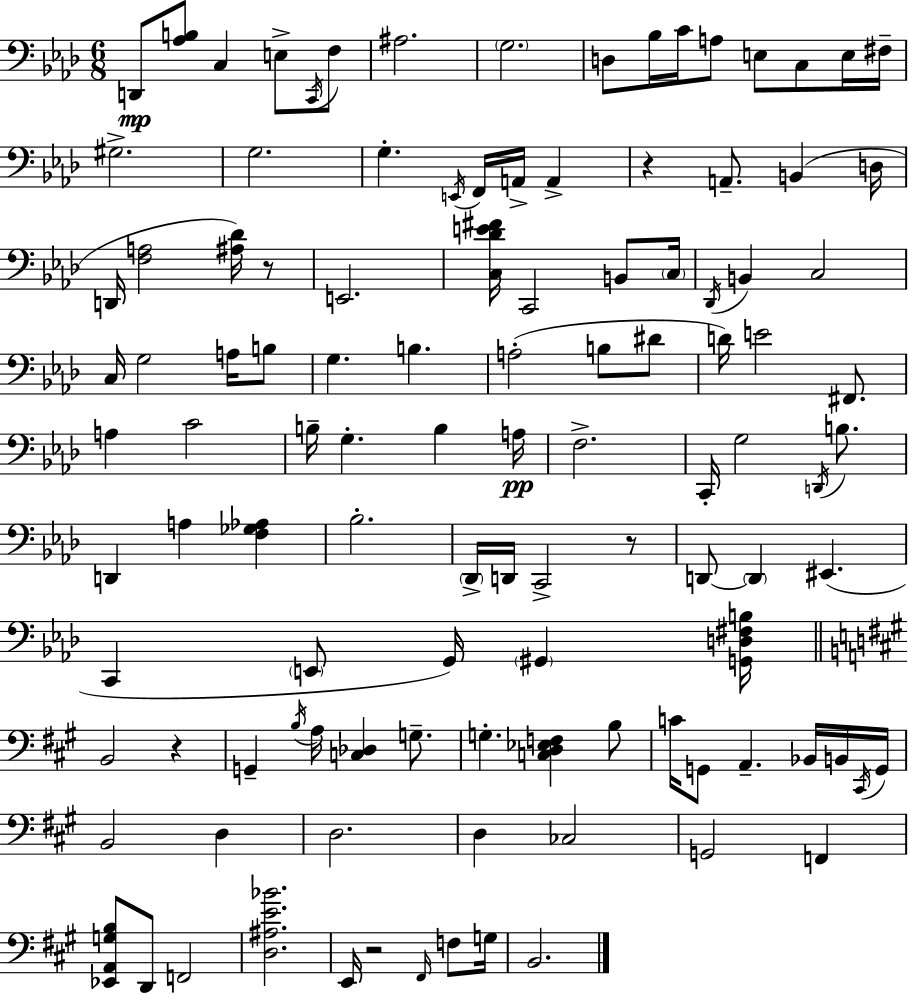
{
  \clef bass
  \numericTimeSignature
  \time 6/8
  \key f \minor
  d,8\mp <aes b>8 c4 e8-> \acciaccatura { c,16 } f8 | ais2. | \parenthesize g2. | d8 bes16 c'16 a8 e8 c8 e16 fis16-- | \break gis2.-> | g2. | g4.-. \acciaccatura { e,16 } f,16 a,16-> a,4-> | r4 a,8.-- b,4( d16 | \break d,16 <f a>2 <ais des'>16) r8 | e,2. | <c des' e' fis'>16 c,2 b,8 \parenthesize c16 | \acciaccatura { des,16 } b,4 c2 | \break c16 g2 a16 b8 | g4. b4. | a2-.( b8 dis'8 | d'16) e'2 fis,8. | \break a4 c'2 | b16-- g4.-. b4 a16\pp | f2.-> | c,16-. g2 \acciaccatura { d,16 } b8. | \break d,4 a4 <f ges aes>4 | bes2.-. | \parenthesize des,16-> d,16 c,2-> r8 | d,8~ \parenthesize d,4 eis,4.( | \break c,4 \parenthesize e,8 g,16) \parenthesize gis,4 <g, d fis b>16 | \bar "||" \break \key a \major b,2 r4 | g,4-- \acciaccatura { b16 } a16 <c des>4 g8.-- | g4.-. <c d ees f>4 b8 | c'16 g,8 a,4.-- bes,16 b,16 \acciaccatura { cis,16 } g,16 | \break b,2 d4 | d2. | d4 ces2 | g,2 f,4 | \break <ees, a, g b>8 d,8 f,2 | <d ais e' bes'>2. | e,16 r2 \grace { fis,16 } f8 g16 | b,2. | \break \bar "|."
}